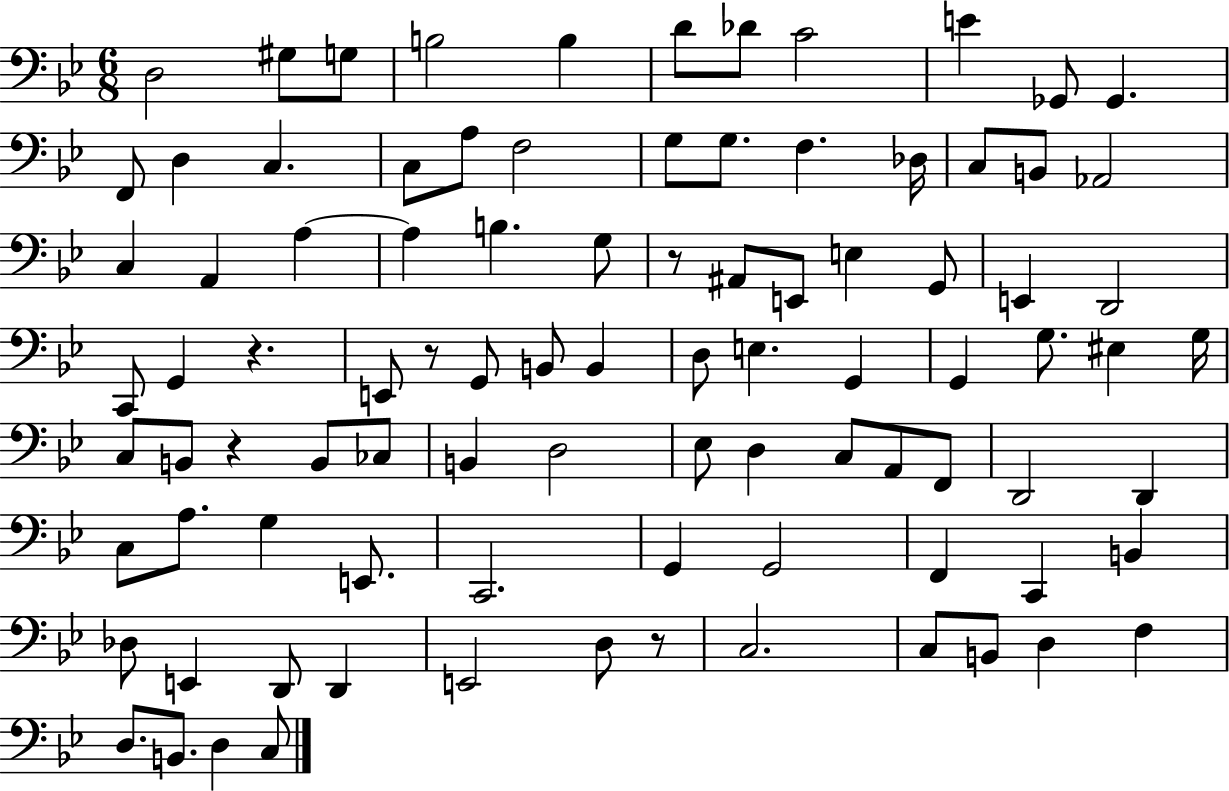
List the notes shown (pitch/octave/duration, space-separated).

D3/h G#3/e G3/e B3/h B3/q D4/e Db4/e C4/h E4/q Gb2/e Gb2/q. F2/e D3/q C3/q. C3/e A3/e F3/h G3/e G3/e. F3/q. Db3/s C3/e B2/e Ab2/h C3/q A2/q A3/q A3/q B3/q. G3/e R/e A#2/e E2/e E3/q G2/e E2/q D2/h C2/e G2/q R/q. E2/e R/e G2/e B2/e B2/q D3/e E3/q. G2/q G2/q G3/e. E#3/q G3/s C3/e B2/e R/q B2/e Cb3/e B2/q D3/h Eb3/e D3/q C3/e A2/e F2/e D2/h D2/q C3/e A3/e. G3/q E2/e. C2/h. G2/q G2/h F2/q C2/q B2/q Db3/e E2/q D2/e D2/q E2/h D3/e R/e C3/h. C3/e B2/e D3/q F3/q D3/e. B2/e. D3/q C3/e